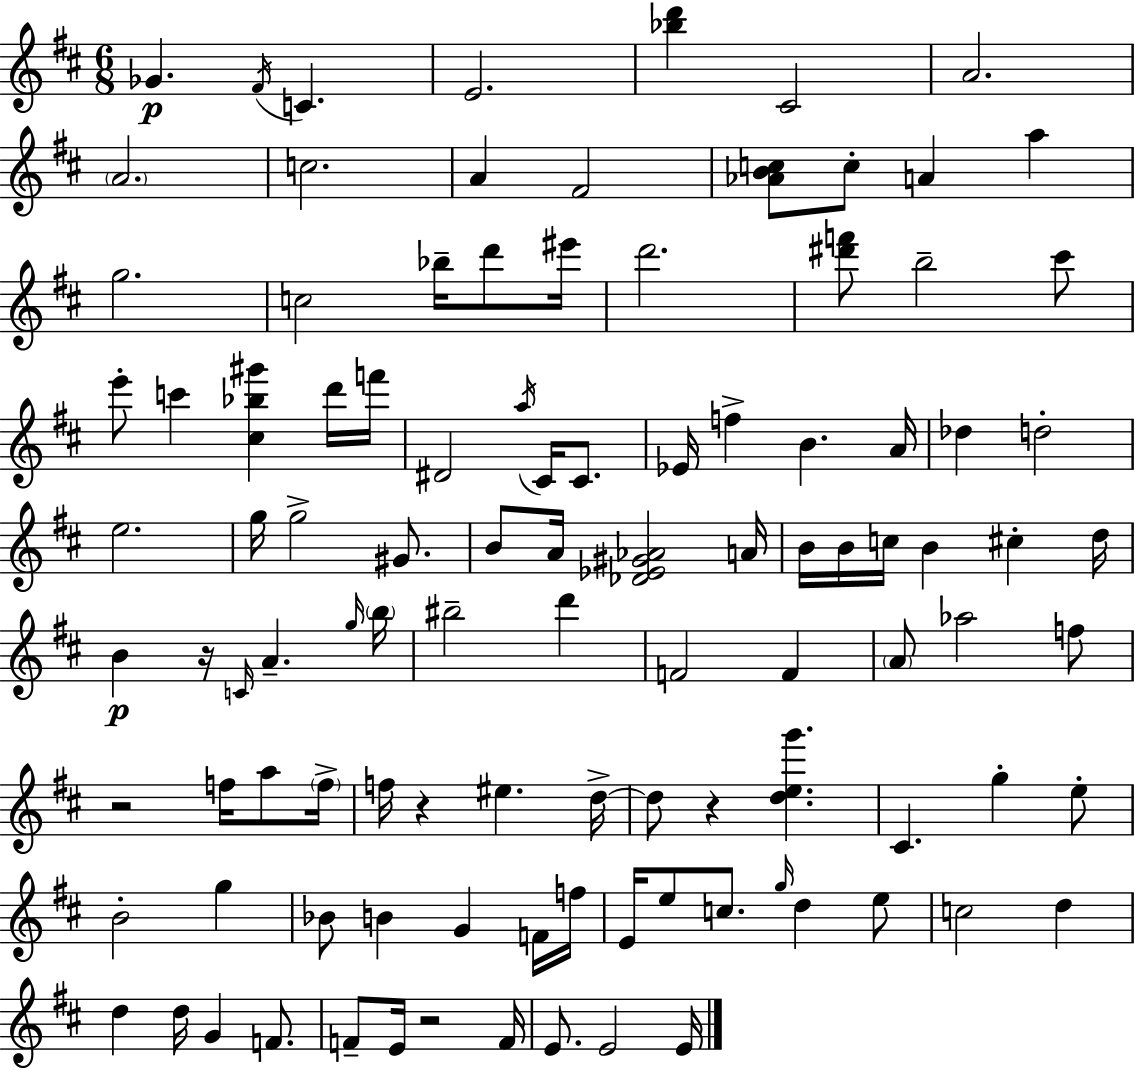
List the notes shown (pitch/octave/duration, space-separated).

Gb4/q. {F#4/s} C4/q. E4/h. [Bb5,D6]/q C#4/h A4/h. A4/h. C5/h. A4/q F#4/h [Ab4,B4,C5]/e C5/e A4/q A5/q G5/h. C5/h Bb5/s D6/e E#6/s D6/h. [D#6,F6]/e B5/h C#6/e E6/e C6/q [C#5,Bb5,G#6]/q D6/s F6/s D#4/h {A5/s} C#4/s C#4/e. Eb4/s F5/q B4/q. A4/s Db5/q D5/h E5/h. G5/s G5/h G#4/e. B4/e A4/s [Db4,Eb4,G#4,Ab4]/h A4/s B4/s B4/s C5/s B4/q C#5/q D5/s B4/q R/s {C4/s} A4/q. {G5/s} B5/s B#5/h D6/q F4/h F4/q A4/e Ab5/h F5/e R/h F5/s A5/e F5/s F5/s R/q E#5/q. D5/s D5/e R/q [D5,E5,G6]/q. C#4/q. G5/q E5/e B4/h G5/q Bb4/e B4/q G4/q F4/s F5/s E4/s E5/e C5/e. {G5/s} D5/q E5/e C5/h D5/q D5/q D5/s G4/q F4/e. F4/e E4/s R/h F4/s E4/e. E4/h E4/s